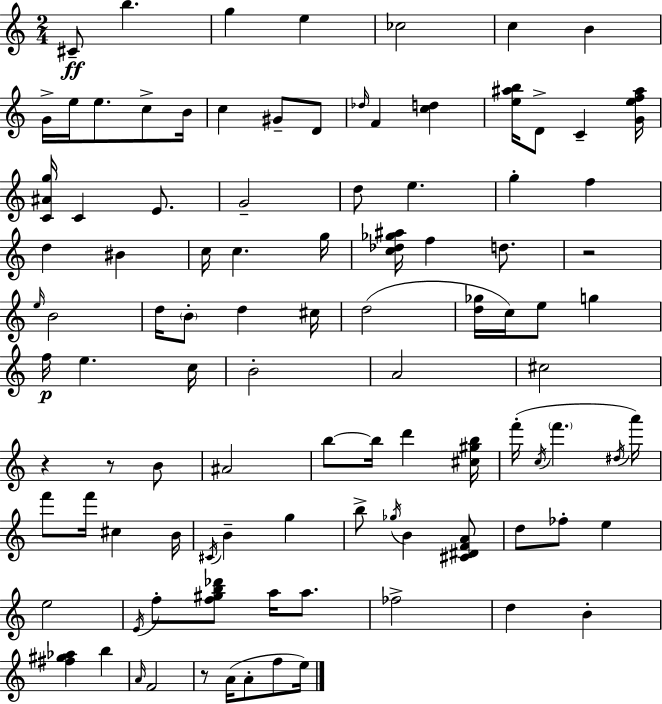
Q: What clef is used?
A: treble